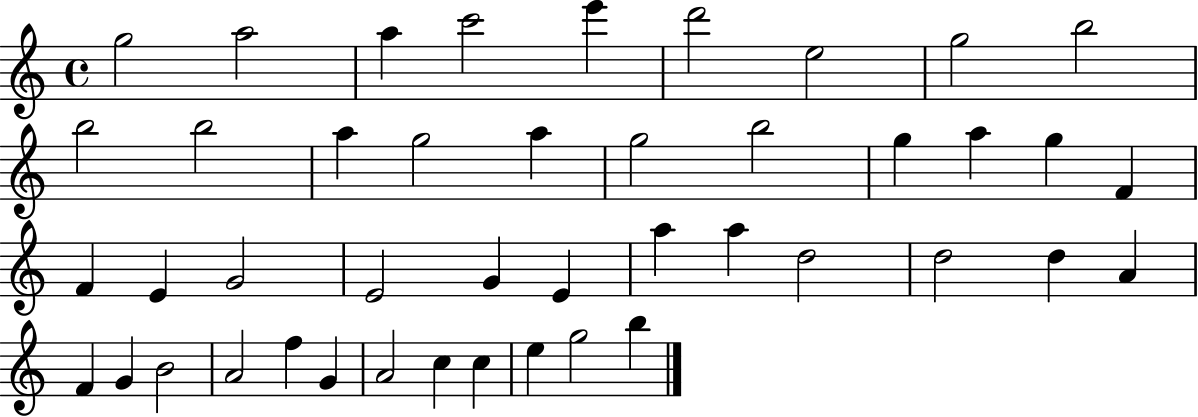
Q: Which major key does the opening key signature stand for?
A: C major